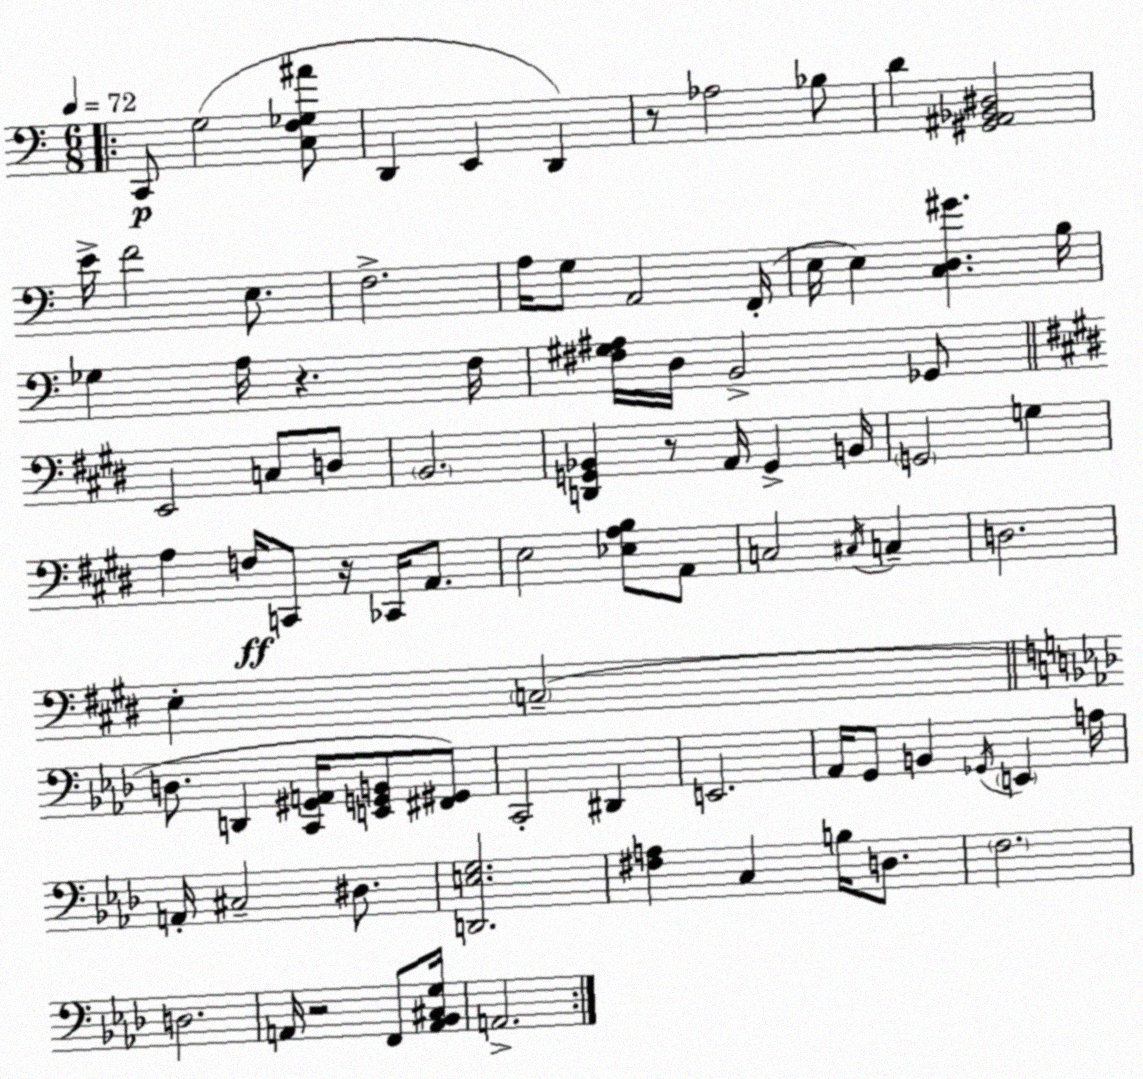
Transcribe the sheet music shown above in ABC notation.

X:1
T:
M:6/8
L:1/8
Q:1/4=72
K:Am clef=bass
|: !p!C,, (G,4 [C,F,_G,^A] | D,,2 E,,2 D,,2) | z _A,4 _B, | D2 [^G,,^A,,_B,,^D,]4 |
!accent!E/2 F4 E,3/2 | !accent!F,6 | A,/2 G, A,,4 (.F,,/2 | E,/2 E,2) [C,D,^G]3 B,/2 |
_G,2 A,/2 z3 F,/2 | [^F,^G,^A,]/2 D,/2 !accent!B,,4 _G,, ||
K:E clef=bass
E,,4 =C, =D, | B,,6 | [=D,,=G,,_B,,]2 z A,,/2 !accent!=G,,2 =B,,/2 | =G,,4 =G,2 |
A,2 !ff!=F,/2 =C,, z/2 _C,,/2 A,,3/2 | E,4 [_E,A,B,] A,, | =C,4 {/^C,/2} !tenuto!=C,2 | =D,6 |
.E,2 (!tenuto!=C,4 ||
K:Fm clef=bass
=D,3/2 =D,,2 [C,,^G,,=A,,]/2 [=E,,=G,,=B,,] [^F,,^G,,]) | .C,,4 ^D,,2 | =E,,6 | A,,/2 G,, =B,,2 {/_G,,/2} =E,,2 =A,/2 |
.=A,,/2 !tenuto!^C,4 ^D,3/2 | [=D,,=E,G,]6 | [^F,=A,]2 C,2 =B,/2 =D,3/2 | F,6 |
=D,6 | =A,,/2 z4 F,, [=A,,B,,^C,G,]/2 | !accent!=A,,6 :|